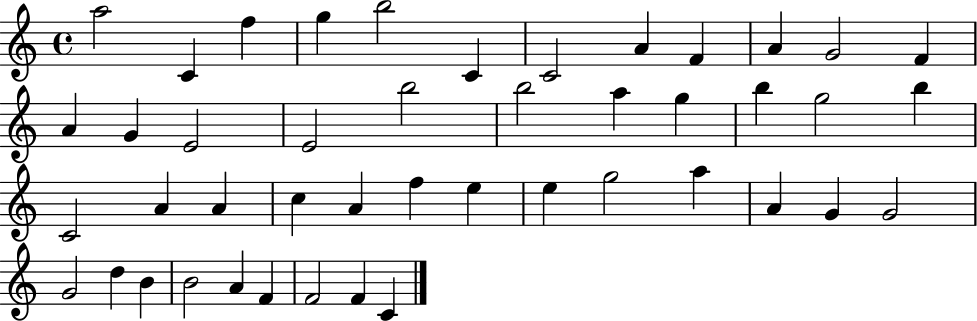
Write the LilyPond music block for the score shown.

{
  \clef treble
  \time 4/4
  \defaultTimeSignature
  \key c \major
  a''2 c'4 f''4 | g''4 b''2 c'4 | c'2 a'4 f'4 | a'4 g'2 f'4 | \break a'4 g'4 e'2 | e'2 b''2 | b''2 a''4 g''4 | b''4 g''2 b''4 | \break c'2 a'4 a'4 | c''4 a'4 f''4 e''4 | e''4 g''2 a''4 | a'4 g'4 g'2 | \break g'2 d''4 b'4 | b'2 a'4 f'4 | f'2 f'4 c'4 | \bar "|."
}